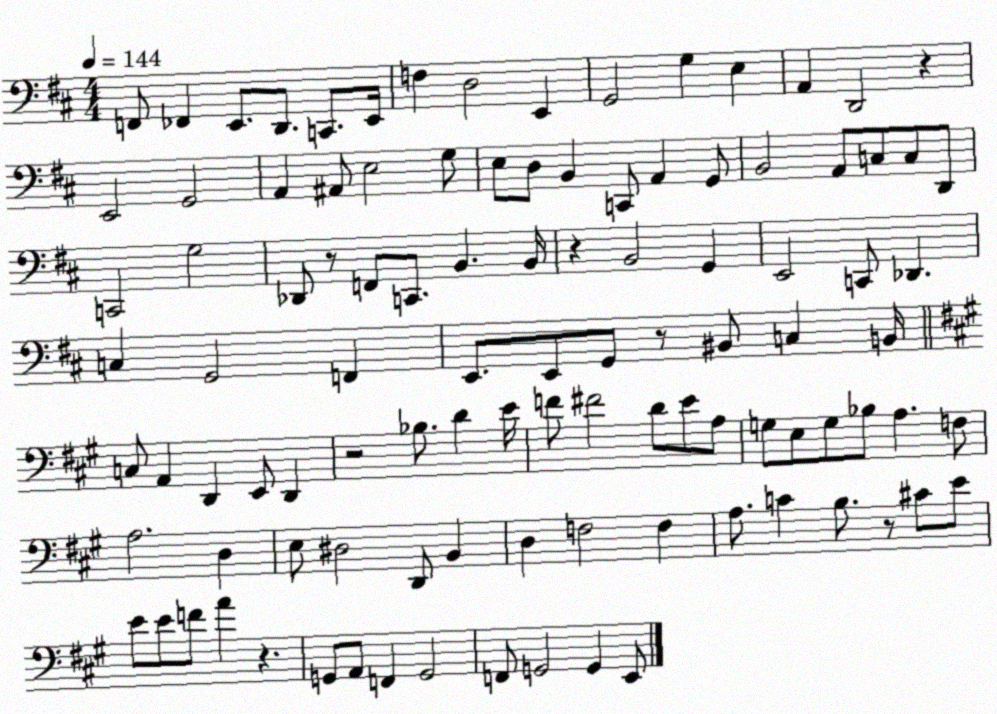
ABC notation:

X:1
T:
M:4/4
L:1/8
Q:1/4=144
K:D clef=bass
=F,, _F,,2 E,,3/2 D,,3/2 =C,,3/2 E,,/2 | =F,2 D,4 E,,2 | G,,4 G,2 E,2 | A,,2 D,,4 z2 |
E,,4 G,,4 | A,,2 ^A,, E,4 G, | E, D, B,,2 =C,, A,,2 G,, | B,,4 A,, =C, =C, D,, |
=C,,4 G,4 | _D,, z =F,, =C,,3/2 B,,3 B,,/2 | z2 B,,4 G,,2 | E,,4 =C,, _D,,3 |
=C,2 G,,4 =F,,2 | E,,3/2 E,, G,, z ^B,, =C,2 =B,,/2 ||
K:A clef=bass
=C, A,,2 D,,2 E,, D,,2 | z4 _B,3/2 D2 E/2 | =F ^F4 D E A, | =G, E, =G, _B, A,3 =F, |
A,6 D,2 | E, ^D,4 =D,, B,,2 | D,2 =F,4 =F,2 | A,3/2 =C2 B,3/2 z ^C E |
E E =F A2 z3 | =G,, A,, =F,,2 =G,,4 | =F,, =G,,4 =G,,2 E,, |]